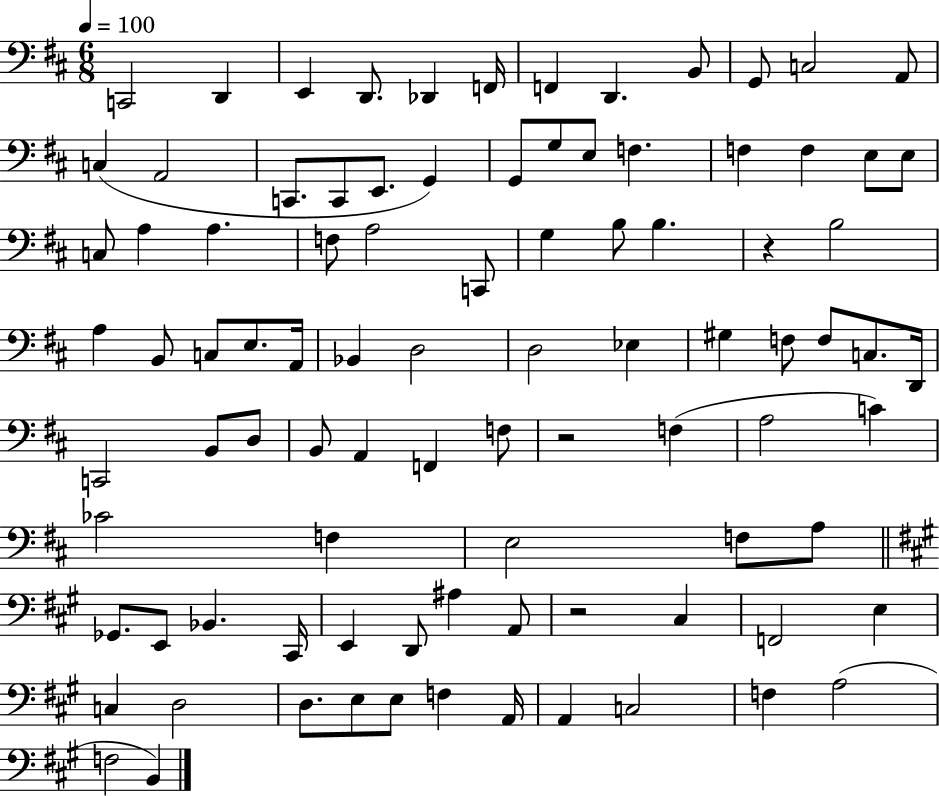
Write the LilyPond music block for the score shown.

{
  \clef bass
  \numericTimeSignature
  \time 6/8
  \key d \major
  \tempo 4 = 100
  c,2 d,4 | e,4 d,8. des,4 f,16 | f,4 d,4. b,8 | g,8 c2 a,8 | \break c4( a,2 | c,8. c,8 e,8. g,4) | g,8 g8 e8 f4. | f4 f4 e8 e8 | \break c8 a4 a4. | f8 a2 c,8 | g4 b8 b4. | r4 b2 | \break a4 b,8 c8 e8. a,16 | bes,4 d2 | d2 ees4 | gis4 f8 f8 c8. d,16 | \break c,2 b,8 d8 | b,8 a,4 f,4 f8 | r2 f4( | a2 c'4) | \break ces'2 f4 | e2 f8 a8 | \bar "||" \break \key a \major ges,8. e,8 bes,4. cis,16 | e,4 d,8 ais4 a,8 | r2 cis4 | f,2 e4 | \break c4 d2 | d8. e8 e8 f4 a,16 | a,4 c2 | f4 a2( | \break f2 b,4) | \bar "|."
}